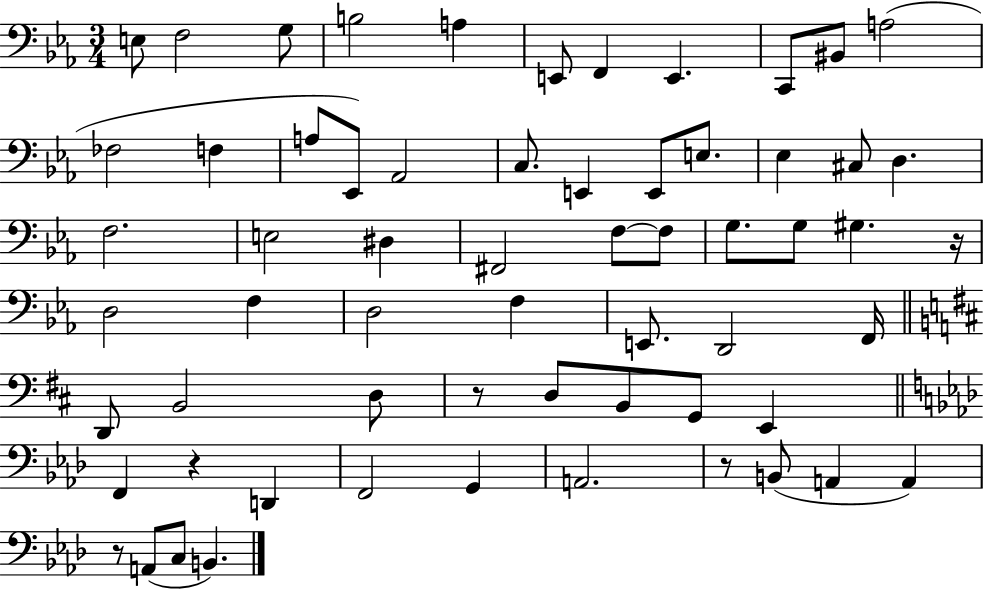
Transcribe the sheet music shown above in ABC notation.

X:1
T:
M:3/4
L:1/8
K:Eb clef=bass
=E, F,4 G, | =B,4 =A,2 | =E,, F,,2 =E,,3 | C,, ^B,, (=A,4 |
_F,4 =F,2 | =A, E,,) _A,,4 | C,3/2 =E,,2 =E,, =E,3/2 | E,2 ^C, D,3 |
F,6 | =E,4 ^D,2 | ^F,,4 =F,- =F, | G,3/2 G, ^G,3 z/2 |
D,4 F,2 | D,4 F,2 | =E,,3/2 D,,4 F,,/2 ||
K:D clef=bass
D,, B,,4 D, | z D, B,, G,, E,,2 ||
K:Ab clef=bass
F,,2 z2 =D,,2 | F,,4 G,,2 | =A,,6 | z (=B,, =A,,2 =A,,2) |
z (=A,, C, =B,,3) |]